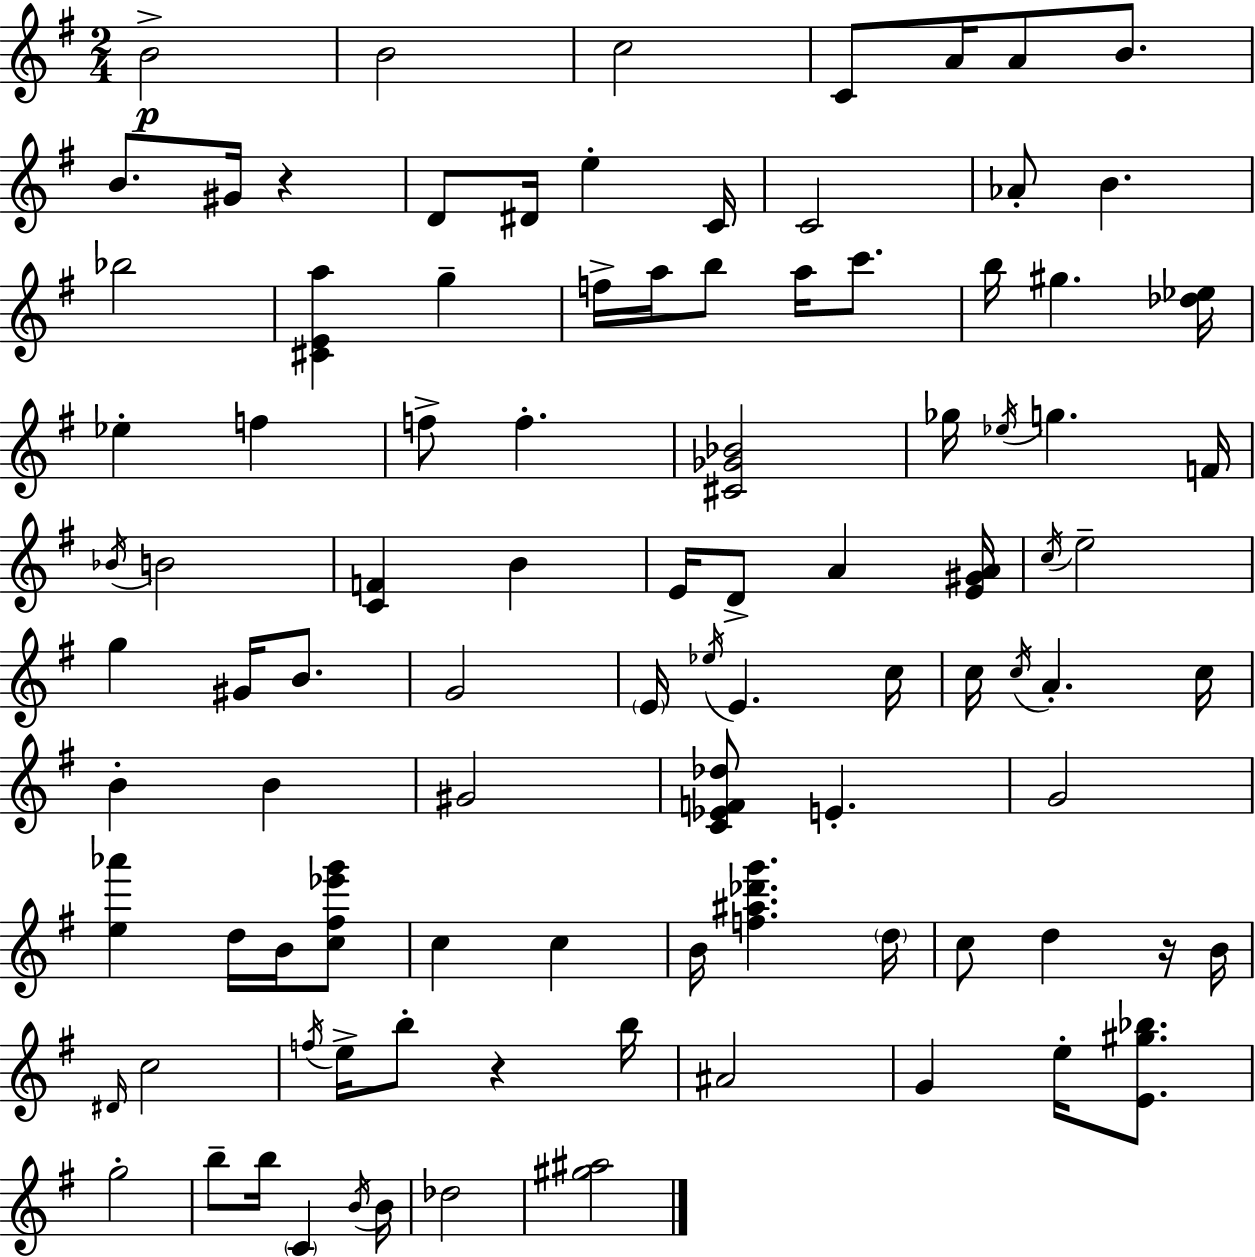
X:1
T:
M:2/4
L:1/8
K:Em
!p!!accent!B4 | B4 | c4 | C A/2 A B3/2 |
B3/2 ^G/2 z2 | D ^D/2 .e2 C/2 | C4 | ._A B3 |
_b4 | [^CEa]2 !tenuto!g2 | !accent!=f/2 a/2 b a/2 c'3/2 | b/2 ^g3 [_d_e]/2 |
._e2 =f2 | !accent!=f .=f3 | [^C_G_B]4 | _g/2 {/_e/2} =g3 =F/2 |
{/_B/2} =B4 | [C=F]2 B2 | E/2 !accent!D A2 [E^GA]/2 | {/c/2} !tenuto!e4 |
g2 ^G/2 B3/2 | G4 | E/2 {/_e/2} =E3 c/2 | c/2 {/c/2} .A3 c/2 |
.B2 B2 | ^G4 | [C_E=F_d] .=E3 | G4 |
[e_a']2 d/2 B/2 [cf_e'g'] | c2 c2 | B/2 [=f^a_d'g']3 =d/2 | c d2 z/2 B/2 |
{^D/2} c4 | {/=f/2} !accent!e/2 .b z2 b/2 | ^A4 | G2 .e/2 [E^g_b]3/2 |
.g4 | !tenuto!b b/2 C2 {/B/2} B/2 | _d4 | [^g^a]4 |]